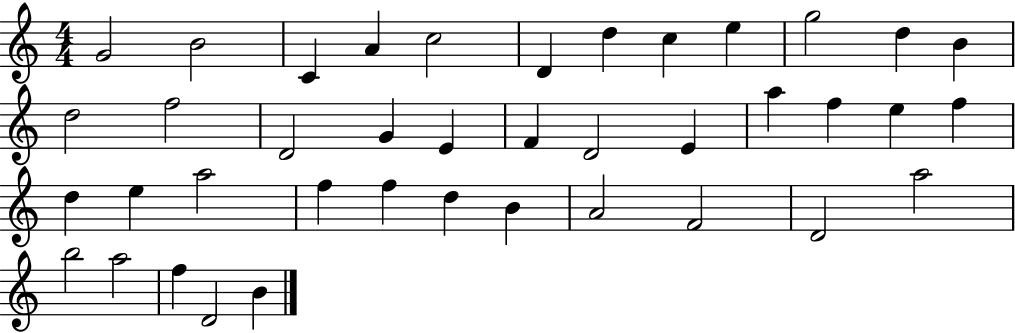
X:1
T:
M:4/4
L:1/8
K:C
G4 B4 | C2 A2 c4 | D2 d2 c2 e2 | g4 d2 B2 |
d4 f4 | D4 G2 E2 | F2 D4 E2 | a2 f2 e2 f2 |
d2 e2 a4 | f2 f2 d2 B2 | A4 F4 | D4 a4 |
b4 a4 | f2 D4 B2 |]